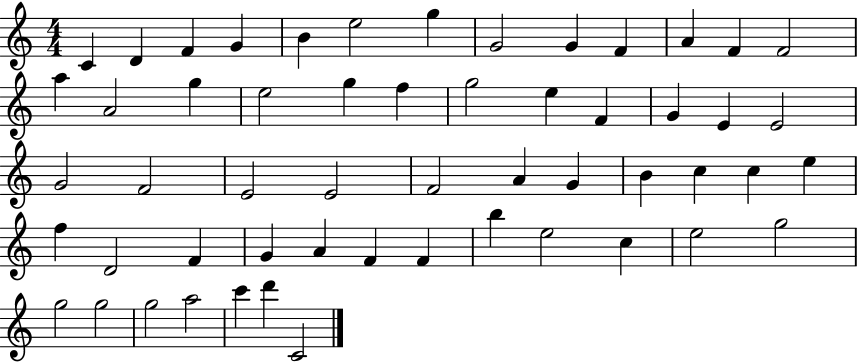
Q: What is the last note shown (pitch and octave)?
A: C4